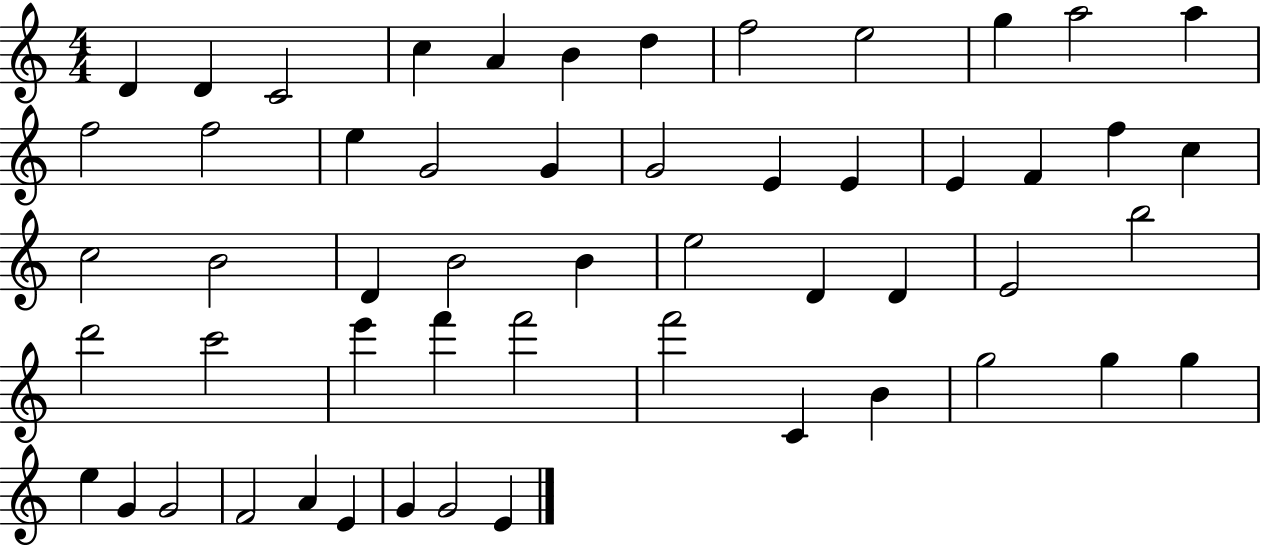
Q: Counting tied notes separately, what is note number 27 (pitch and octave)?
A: D4